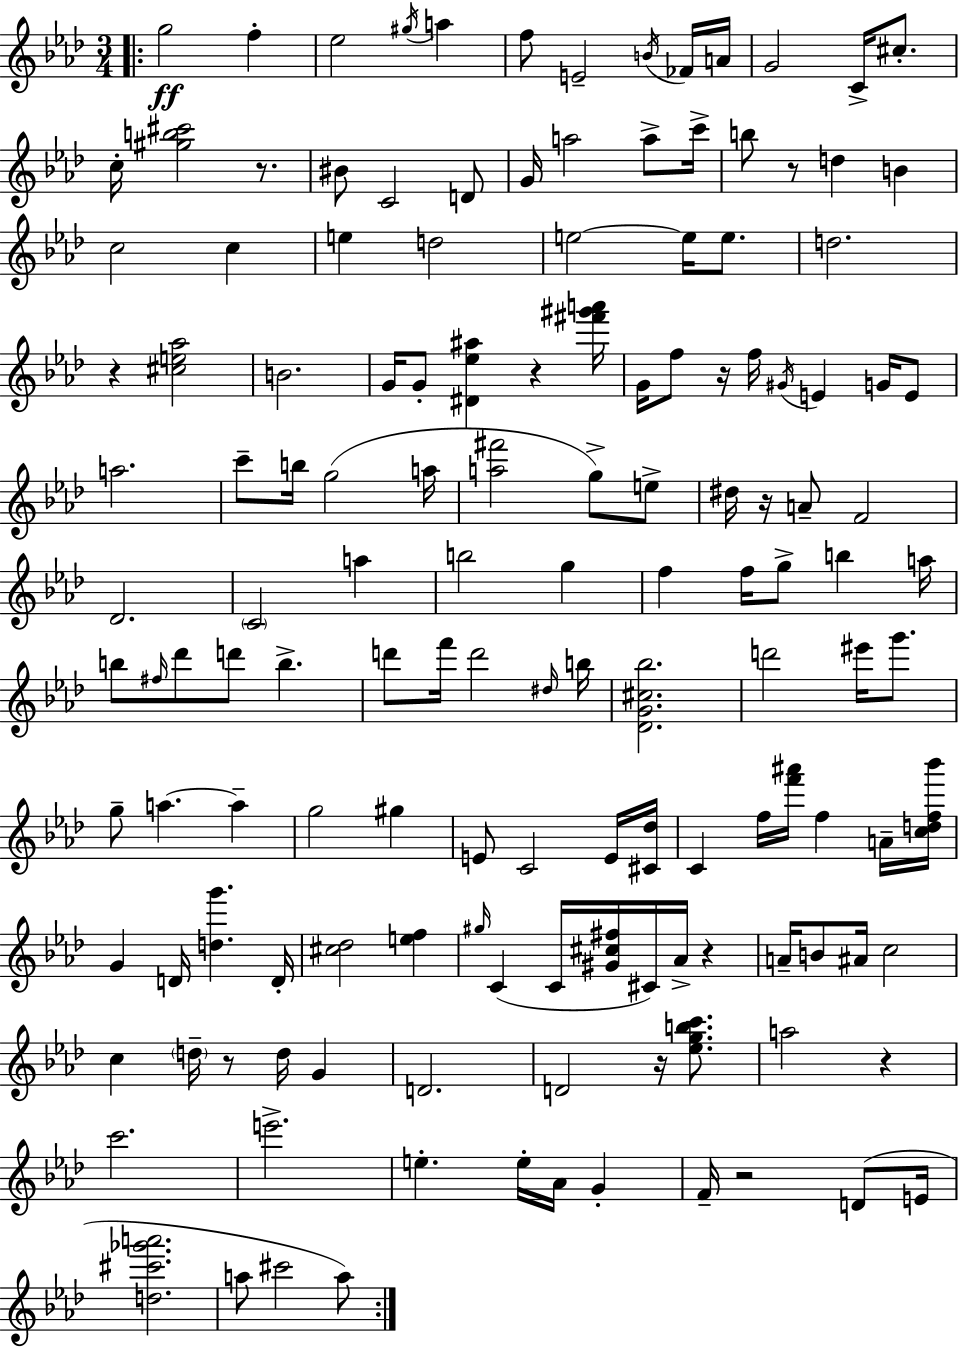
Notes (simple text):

G5/h F5/q Eb5/h {G#5/s} A5/q F5/e E4/h {B4/s} Fb4/s A4/s G4/h C4/s C#5/e. C5/s [G#5,B5,C#6]/h R/e. B#4/e C4/h D4/e G4/s A5/h A5/e C6/s B5/e R/e D5/q B4/q C5/h C5/q E5/q D5/h E5/h E5/s E5/e. D5/h. R/q [C#5,E5,Ab5]/h B4/h. G4/s G4/e [D#4,Eb5,A#5]/q R/q [F#6,G#6,A6]/s G4/s F5/e R/s F5/s {G#4/s} E4/q G4/s E4/e A5/h. C6/e B5/s G5/h A5/s [A5,F#6]/h G5/e E5/e D#5/s R/s A4/e F4/h Db4/h. C4/h A5/q B5/h G5/q F5/q F5/s G5/e B5/q A5/s B5/e {F#5/s} Db6/e D6/e B5/q. D6/e F6/s D6/h {D#5/s} B5/s [Db4,G4,C#5,Bb5]/h. D6/h E#6/s G6/e. G5/e A5/q. A5/q G5/h G#5/q E4/e C4/h E4/s [C#4,Db5]/s C4/q F5/s [F6,A#6]/s F5/q A4/s [C5,D5,F5,Bb6]/s G4/q D4/s [D5,G6]/q. D4/s [C#5,Db5]/h [E5,F5]/q {G#5/s} C4/q C4/s [G#4,C#5,F#5]/s C#4/s Ab4/s R/q A4/s B4/e A#4/s C5/h C5/q D5/s R/e D5/s G4/q D4/h. D4/h R/s [Eb5,G5,B5,C6]/e. A5/h R/q C6/h. E6/h. E5/q. E5/s Ab4/s G4/q F4/s R/h D4/e E4/s [D5,C#6,Gb6,A6]/h. A5/e C#6/h A5/e